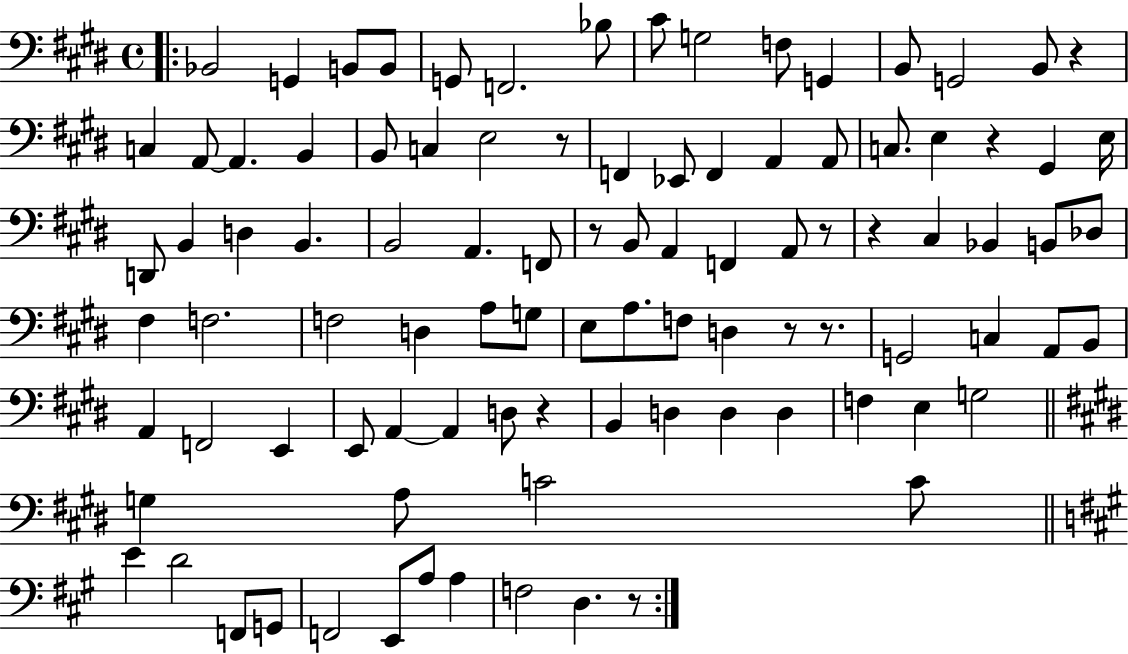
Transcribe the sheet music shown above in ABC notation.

X:1
T:
M:C
L:1/8
K:E clef=bass
|: _B,,4 =G,,2 =B,, =B,, | =G,, =F,,6 _B, | C =G,4 =F, =G,,2 | B,, =G,,4 B,, z2 |
=C,2 A,,- A,,3 B,,2 | B,, =C,2 E,4 z | =F,,2 _E,, =F,,2 A,,2 A,, | =C,3/2 E,2 z2 G,,2 E,/2 |
=D,, B,,2 =D,2 B,,3 | B,,4 A,,3 =F,, | z B,, A,,2 =F,,2 A,, z | z2 C,2 _B,,2 =B,, _D, |
F,2 =F,6 | =F,4 =D,2 A, =G, | E, A,3/2 =F, =D,2 z z3/2 | =G,,4 =C,2 A,, B,, |
A,,2 =F,,4 E,,2 | E,, A,,2- A,,2 =D, z2 | B,,2 =D,2 =D,2 =D,2 | =F,2 E,2 =G,4 ||
K:E clef=bass
=G,2 A, =C4 =C ||
K:A clef=bass
E2 D4 =F,, =G,, | =F,,4 E,, A, A,2 | =F,4 D,3 z :|